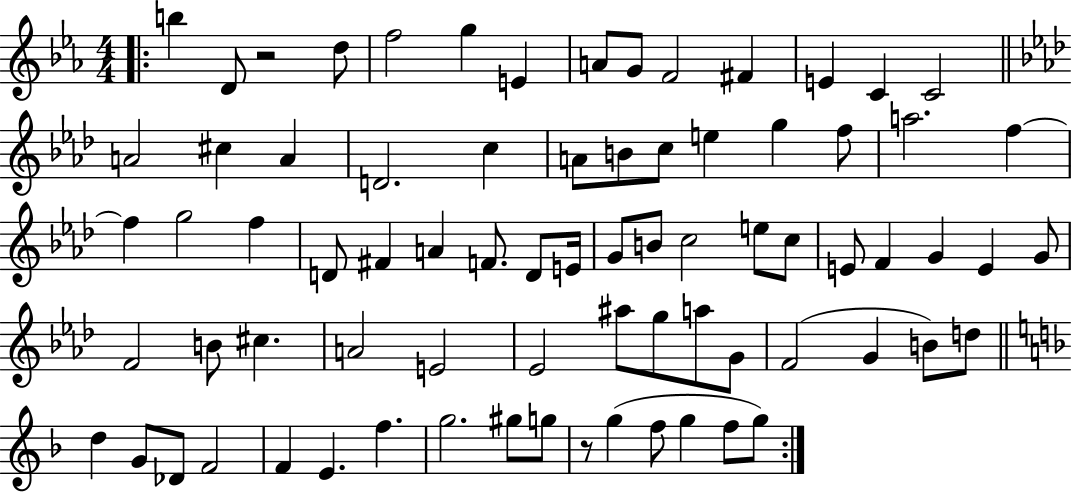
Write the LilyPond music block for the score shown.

{
  \clef treble
  \numericTimeSignature
  \time 4/4
  \key ees \major
  \repeat volta 2 { \bar ".|:" b''4 d'8 r2 d''8 | f''2 g''4 e'4 | a'8 g'8 f'2 fis'4 | e'4 c'4 c'2 | \break \bar "||" \break \key aes \major a'2 cis''4 a'4 | d'2. c''4 | a'8 b'8 c''8 e''4 g''4 f''8 | a''2. f''4~ | \break f''4 g''2 f''4 | d'8 fis'4 a'4 f'8. d'8 e'16 | g'8 b'8 c''2 e''8 c''8 | e'8 f'4 g'4 e'4 g'8 | \break f'2 b'8 cis''4. | a'2 e'2 | ees'2 ais''8 g''8 a''8 g'8 | f'2( g'4 b'8) d''8 | \break \bar "||" \break \key f \major d''4 g'8 des'8 f'2 | f'4 e'4. f''4. | g''2. gis''8 g''8 | r8 g''4( f''8 g''4 f''8 g''8) | \break }
}